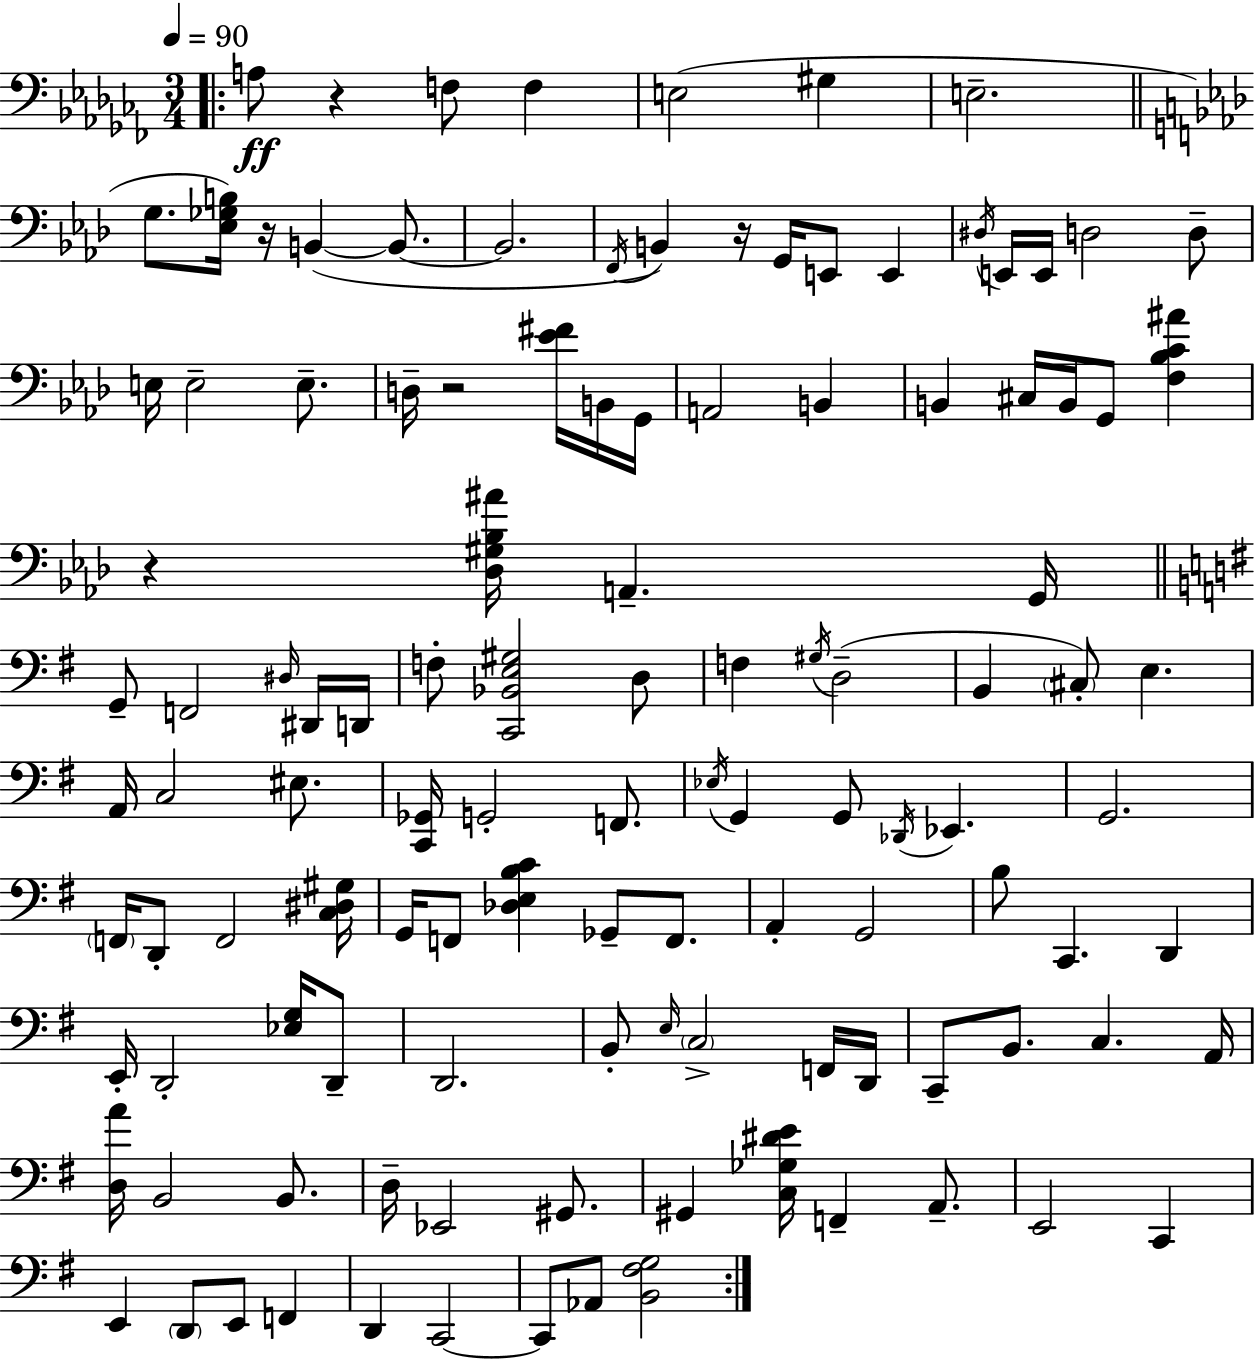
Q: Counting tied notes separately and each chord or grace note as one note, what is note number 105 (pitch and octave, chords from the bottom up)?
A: E2